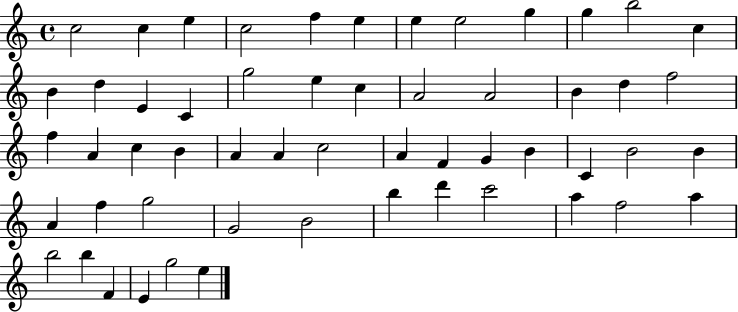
X:1
T:
M:C
L:1/8
K:C
c4 c2 e2 | c4 f2 e2 | e2 e4 g2 | g2 b4 c2 |
B2 d2 E2 C2 | g4 e2 c2 | A4 A4 | B2 d2 f4 |
f2 A2 c2 B2 | A2 A2 c4 | A2 F2 G2 B2 | C2 B4 B2 |
A2 f2 g4 | G4 B4 | b2 d'2 c'4 | a2 f4 a2 |
b4 b2 F2 | E2 g4 e2 |]